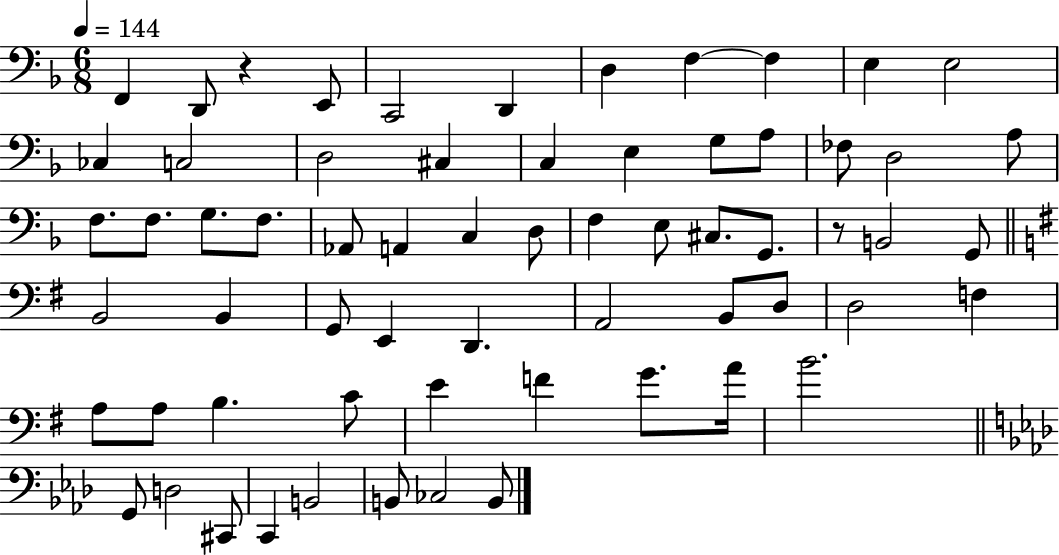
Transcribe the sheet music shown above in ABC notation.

X:1
T:
M:6/8
L:1/8
Q:1/4=144
K:F clef=bass
F,,2 D,, z2 E,, | C,,4 D,,2 | D,2 F,2- F,2 | E,2 E,4 |
_C,2 =C,4 | D,4 ^C,2 | C,2 E,2 G, A, | _F, D,4 A, |
F,3/2 F,3/2 G,3/2 F,3/2 | _A,, =A,,2 C,2 D, | F,2 E, ^C,3/2 G,,3/2 | z =B,,4 G,, ||
K:G clef=bass
B,,4 B,,2 | G,, E,,2 D,,3 | A,,4 B,, D, | D,4 =F,2 |
A, A, B,3 C | E2 =F2 G3/2 A/2 | B6 ||
K:Fm clef=bass
G,, =D,4 ^C,, | C,,2 =B,,4 | =B,, _C,4 =B,, |]